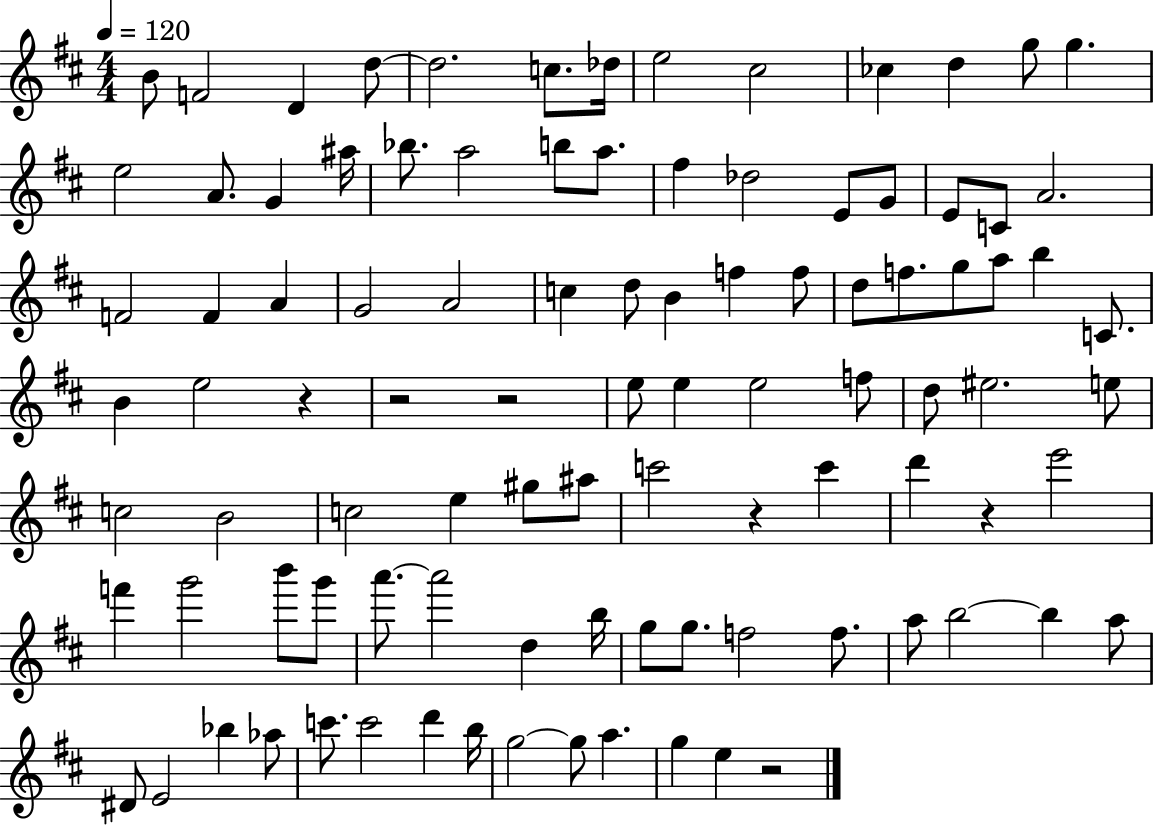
B4/e F4/h D4/q D5/e D5/h. C5/e. Db5/s E5/h C#5/h Cb5/q D5/q G5/e G5/q. E5/h A4/e. G4/q A#5/s Bb5/e. A5/h B5/e A5/e. F#5/q Db5/h E4/e G4/e E4/e C4/e A4/h. F4/h F4/q A4/q G4/h A4/h C5/q D5/e B4/q F5/q F5/e D5/e F5/e. G5/e A5/e B5/q C4/e. B4/q E5/h R/q R/h R/h E5/e E5/q E5/h F5/e D5/e E#5/h. E5/e C5/h B4/h C5/h E5/q G#5/e A#5/e C6/h R/q C6/q D6/q R/q E6/h F6/q G6/h B6/e G6/e A6/e. A6/h D5/q B5/s G5/e G5/e. F5/h F5/e. A5/e B5/h B5/q A5/e D#4/e E4/h Bb5/q Ab5/e C6/e. C6/h D6/q B5/s G5/h G5/e A5/q. G5/q E5/q R/h